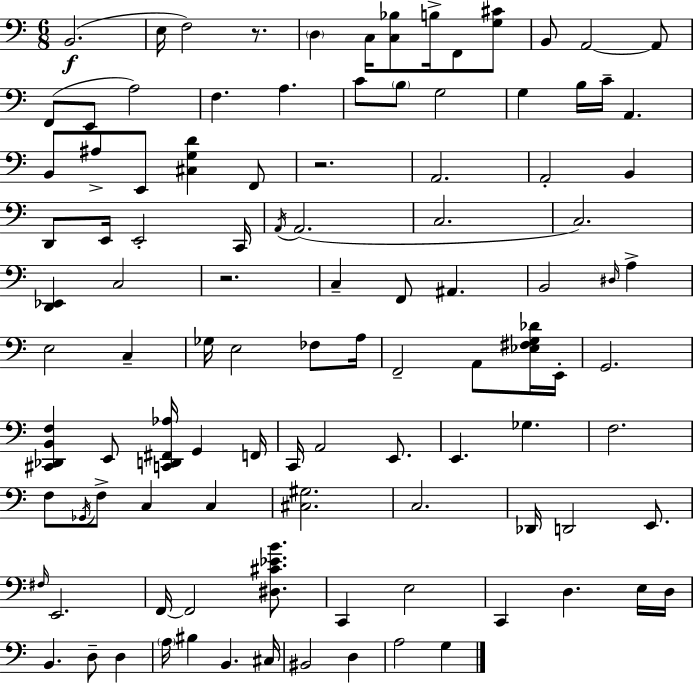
{
  \clef bass
  \numericTimeSignature
  \time 6/8
  \key c \major
  b,2.(\f | e16 f2) r8. | \parenthesize d4 c16 <c bes>8 b16-> f,8 <g cis'>8 | b,8 a,2~ a,8 | \break f,8( e,8 a2) | f4. a4. | c'8 \parenthesize b8 g2 | g4 b16 c'16-- a,4. | \break b,8 ais8-> e,8 <cis g d'>4 f,8 | r2. | a,2. | a,2-. b,4 | \break d,8 e,16 e,2-. c,16 | \acciaccatura { a,16 }( a,2. | c2. | c2.) | \break <d, ees,>4 c2 | r2. | c4-- f,8 ais,4. | b,2 \grace { dis16 } a4-> | \break e2 c4-- | ges16 e2 fes8 a16 | f,2-- a,8 <ees fis g des'>16 e,16-. | g,2. | \break <cis, des, b, f>4 e,8 <c, d, fis, aes>16 g,4 f,16 | c,16 a,2 e,8. | e,4. ges4. | f2. | \break f8 \acciaccatura { ges,16 } f8-> c4 c4 | <cis gis>2. | c2. | des,16 d,2 e,8. | \break \grace { fis16 } e,2. | f,16~ f,2 <dis cis' ees' b'>8. | c,4 e2 | c,4 d4. e16 d16 | \break b,4. d8-- d4 | \parenthesize a16 bis4 b,4. cis16 | bis,2 d4 | a2 g4 | \break \bar "|."
}